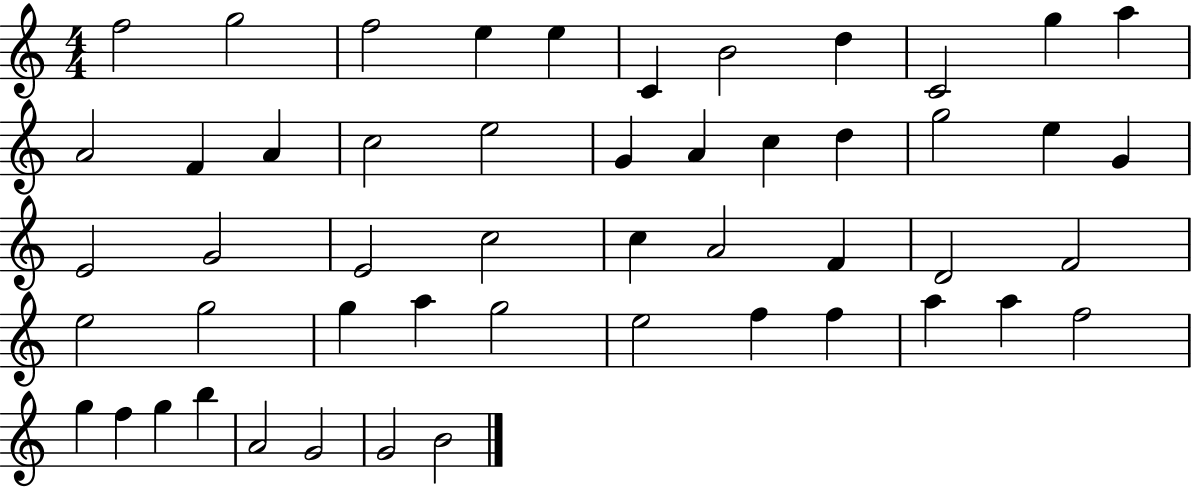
{
  \clef treble
  \numericTimeSignature
  \time 4/4
  \key c \major
  f''2 g''2 | f''2 e''4 e''4 | c'4 b'2 d''4 | c'2 g''4 a''4 | \break a'2 f'4 a'4 | c''2 e''2 | g'4 a'4 c''4 d''4 | g''2 e''4 g'4 | \break e'2 g'2 | e'2 c''2 | c''4 a'2 f'4 | d'2 f'2 | \break e''2 g''2 | g''4 a''4 g''2 | e''2 f''4 f''4 | a''4 a''4 f''2 | \break g''4 f''4 g''4 b''4 | a'2 g'2 | g'2 b'2 | \bar "|."
}